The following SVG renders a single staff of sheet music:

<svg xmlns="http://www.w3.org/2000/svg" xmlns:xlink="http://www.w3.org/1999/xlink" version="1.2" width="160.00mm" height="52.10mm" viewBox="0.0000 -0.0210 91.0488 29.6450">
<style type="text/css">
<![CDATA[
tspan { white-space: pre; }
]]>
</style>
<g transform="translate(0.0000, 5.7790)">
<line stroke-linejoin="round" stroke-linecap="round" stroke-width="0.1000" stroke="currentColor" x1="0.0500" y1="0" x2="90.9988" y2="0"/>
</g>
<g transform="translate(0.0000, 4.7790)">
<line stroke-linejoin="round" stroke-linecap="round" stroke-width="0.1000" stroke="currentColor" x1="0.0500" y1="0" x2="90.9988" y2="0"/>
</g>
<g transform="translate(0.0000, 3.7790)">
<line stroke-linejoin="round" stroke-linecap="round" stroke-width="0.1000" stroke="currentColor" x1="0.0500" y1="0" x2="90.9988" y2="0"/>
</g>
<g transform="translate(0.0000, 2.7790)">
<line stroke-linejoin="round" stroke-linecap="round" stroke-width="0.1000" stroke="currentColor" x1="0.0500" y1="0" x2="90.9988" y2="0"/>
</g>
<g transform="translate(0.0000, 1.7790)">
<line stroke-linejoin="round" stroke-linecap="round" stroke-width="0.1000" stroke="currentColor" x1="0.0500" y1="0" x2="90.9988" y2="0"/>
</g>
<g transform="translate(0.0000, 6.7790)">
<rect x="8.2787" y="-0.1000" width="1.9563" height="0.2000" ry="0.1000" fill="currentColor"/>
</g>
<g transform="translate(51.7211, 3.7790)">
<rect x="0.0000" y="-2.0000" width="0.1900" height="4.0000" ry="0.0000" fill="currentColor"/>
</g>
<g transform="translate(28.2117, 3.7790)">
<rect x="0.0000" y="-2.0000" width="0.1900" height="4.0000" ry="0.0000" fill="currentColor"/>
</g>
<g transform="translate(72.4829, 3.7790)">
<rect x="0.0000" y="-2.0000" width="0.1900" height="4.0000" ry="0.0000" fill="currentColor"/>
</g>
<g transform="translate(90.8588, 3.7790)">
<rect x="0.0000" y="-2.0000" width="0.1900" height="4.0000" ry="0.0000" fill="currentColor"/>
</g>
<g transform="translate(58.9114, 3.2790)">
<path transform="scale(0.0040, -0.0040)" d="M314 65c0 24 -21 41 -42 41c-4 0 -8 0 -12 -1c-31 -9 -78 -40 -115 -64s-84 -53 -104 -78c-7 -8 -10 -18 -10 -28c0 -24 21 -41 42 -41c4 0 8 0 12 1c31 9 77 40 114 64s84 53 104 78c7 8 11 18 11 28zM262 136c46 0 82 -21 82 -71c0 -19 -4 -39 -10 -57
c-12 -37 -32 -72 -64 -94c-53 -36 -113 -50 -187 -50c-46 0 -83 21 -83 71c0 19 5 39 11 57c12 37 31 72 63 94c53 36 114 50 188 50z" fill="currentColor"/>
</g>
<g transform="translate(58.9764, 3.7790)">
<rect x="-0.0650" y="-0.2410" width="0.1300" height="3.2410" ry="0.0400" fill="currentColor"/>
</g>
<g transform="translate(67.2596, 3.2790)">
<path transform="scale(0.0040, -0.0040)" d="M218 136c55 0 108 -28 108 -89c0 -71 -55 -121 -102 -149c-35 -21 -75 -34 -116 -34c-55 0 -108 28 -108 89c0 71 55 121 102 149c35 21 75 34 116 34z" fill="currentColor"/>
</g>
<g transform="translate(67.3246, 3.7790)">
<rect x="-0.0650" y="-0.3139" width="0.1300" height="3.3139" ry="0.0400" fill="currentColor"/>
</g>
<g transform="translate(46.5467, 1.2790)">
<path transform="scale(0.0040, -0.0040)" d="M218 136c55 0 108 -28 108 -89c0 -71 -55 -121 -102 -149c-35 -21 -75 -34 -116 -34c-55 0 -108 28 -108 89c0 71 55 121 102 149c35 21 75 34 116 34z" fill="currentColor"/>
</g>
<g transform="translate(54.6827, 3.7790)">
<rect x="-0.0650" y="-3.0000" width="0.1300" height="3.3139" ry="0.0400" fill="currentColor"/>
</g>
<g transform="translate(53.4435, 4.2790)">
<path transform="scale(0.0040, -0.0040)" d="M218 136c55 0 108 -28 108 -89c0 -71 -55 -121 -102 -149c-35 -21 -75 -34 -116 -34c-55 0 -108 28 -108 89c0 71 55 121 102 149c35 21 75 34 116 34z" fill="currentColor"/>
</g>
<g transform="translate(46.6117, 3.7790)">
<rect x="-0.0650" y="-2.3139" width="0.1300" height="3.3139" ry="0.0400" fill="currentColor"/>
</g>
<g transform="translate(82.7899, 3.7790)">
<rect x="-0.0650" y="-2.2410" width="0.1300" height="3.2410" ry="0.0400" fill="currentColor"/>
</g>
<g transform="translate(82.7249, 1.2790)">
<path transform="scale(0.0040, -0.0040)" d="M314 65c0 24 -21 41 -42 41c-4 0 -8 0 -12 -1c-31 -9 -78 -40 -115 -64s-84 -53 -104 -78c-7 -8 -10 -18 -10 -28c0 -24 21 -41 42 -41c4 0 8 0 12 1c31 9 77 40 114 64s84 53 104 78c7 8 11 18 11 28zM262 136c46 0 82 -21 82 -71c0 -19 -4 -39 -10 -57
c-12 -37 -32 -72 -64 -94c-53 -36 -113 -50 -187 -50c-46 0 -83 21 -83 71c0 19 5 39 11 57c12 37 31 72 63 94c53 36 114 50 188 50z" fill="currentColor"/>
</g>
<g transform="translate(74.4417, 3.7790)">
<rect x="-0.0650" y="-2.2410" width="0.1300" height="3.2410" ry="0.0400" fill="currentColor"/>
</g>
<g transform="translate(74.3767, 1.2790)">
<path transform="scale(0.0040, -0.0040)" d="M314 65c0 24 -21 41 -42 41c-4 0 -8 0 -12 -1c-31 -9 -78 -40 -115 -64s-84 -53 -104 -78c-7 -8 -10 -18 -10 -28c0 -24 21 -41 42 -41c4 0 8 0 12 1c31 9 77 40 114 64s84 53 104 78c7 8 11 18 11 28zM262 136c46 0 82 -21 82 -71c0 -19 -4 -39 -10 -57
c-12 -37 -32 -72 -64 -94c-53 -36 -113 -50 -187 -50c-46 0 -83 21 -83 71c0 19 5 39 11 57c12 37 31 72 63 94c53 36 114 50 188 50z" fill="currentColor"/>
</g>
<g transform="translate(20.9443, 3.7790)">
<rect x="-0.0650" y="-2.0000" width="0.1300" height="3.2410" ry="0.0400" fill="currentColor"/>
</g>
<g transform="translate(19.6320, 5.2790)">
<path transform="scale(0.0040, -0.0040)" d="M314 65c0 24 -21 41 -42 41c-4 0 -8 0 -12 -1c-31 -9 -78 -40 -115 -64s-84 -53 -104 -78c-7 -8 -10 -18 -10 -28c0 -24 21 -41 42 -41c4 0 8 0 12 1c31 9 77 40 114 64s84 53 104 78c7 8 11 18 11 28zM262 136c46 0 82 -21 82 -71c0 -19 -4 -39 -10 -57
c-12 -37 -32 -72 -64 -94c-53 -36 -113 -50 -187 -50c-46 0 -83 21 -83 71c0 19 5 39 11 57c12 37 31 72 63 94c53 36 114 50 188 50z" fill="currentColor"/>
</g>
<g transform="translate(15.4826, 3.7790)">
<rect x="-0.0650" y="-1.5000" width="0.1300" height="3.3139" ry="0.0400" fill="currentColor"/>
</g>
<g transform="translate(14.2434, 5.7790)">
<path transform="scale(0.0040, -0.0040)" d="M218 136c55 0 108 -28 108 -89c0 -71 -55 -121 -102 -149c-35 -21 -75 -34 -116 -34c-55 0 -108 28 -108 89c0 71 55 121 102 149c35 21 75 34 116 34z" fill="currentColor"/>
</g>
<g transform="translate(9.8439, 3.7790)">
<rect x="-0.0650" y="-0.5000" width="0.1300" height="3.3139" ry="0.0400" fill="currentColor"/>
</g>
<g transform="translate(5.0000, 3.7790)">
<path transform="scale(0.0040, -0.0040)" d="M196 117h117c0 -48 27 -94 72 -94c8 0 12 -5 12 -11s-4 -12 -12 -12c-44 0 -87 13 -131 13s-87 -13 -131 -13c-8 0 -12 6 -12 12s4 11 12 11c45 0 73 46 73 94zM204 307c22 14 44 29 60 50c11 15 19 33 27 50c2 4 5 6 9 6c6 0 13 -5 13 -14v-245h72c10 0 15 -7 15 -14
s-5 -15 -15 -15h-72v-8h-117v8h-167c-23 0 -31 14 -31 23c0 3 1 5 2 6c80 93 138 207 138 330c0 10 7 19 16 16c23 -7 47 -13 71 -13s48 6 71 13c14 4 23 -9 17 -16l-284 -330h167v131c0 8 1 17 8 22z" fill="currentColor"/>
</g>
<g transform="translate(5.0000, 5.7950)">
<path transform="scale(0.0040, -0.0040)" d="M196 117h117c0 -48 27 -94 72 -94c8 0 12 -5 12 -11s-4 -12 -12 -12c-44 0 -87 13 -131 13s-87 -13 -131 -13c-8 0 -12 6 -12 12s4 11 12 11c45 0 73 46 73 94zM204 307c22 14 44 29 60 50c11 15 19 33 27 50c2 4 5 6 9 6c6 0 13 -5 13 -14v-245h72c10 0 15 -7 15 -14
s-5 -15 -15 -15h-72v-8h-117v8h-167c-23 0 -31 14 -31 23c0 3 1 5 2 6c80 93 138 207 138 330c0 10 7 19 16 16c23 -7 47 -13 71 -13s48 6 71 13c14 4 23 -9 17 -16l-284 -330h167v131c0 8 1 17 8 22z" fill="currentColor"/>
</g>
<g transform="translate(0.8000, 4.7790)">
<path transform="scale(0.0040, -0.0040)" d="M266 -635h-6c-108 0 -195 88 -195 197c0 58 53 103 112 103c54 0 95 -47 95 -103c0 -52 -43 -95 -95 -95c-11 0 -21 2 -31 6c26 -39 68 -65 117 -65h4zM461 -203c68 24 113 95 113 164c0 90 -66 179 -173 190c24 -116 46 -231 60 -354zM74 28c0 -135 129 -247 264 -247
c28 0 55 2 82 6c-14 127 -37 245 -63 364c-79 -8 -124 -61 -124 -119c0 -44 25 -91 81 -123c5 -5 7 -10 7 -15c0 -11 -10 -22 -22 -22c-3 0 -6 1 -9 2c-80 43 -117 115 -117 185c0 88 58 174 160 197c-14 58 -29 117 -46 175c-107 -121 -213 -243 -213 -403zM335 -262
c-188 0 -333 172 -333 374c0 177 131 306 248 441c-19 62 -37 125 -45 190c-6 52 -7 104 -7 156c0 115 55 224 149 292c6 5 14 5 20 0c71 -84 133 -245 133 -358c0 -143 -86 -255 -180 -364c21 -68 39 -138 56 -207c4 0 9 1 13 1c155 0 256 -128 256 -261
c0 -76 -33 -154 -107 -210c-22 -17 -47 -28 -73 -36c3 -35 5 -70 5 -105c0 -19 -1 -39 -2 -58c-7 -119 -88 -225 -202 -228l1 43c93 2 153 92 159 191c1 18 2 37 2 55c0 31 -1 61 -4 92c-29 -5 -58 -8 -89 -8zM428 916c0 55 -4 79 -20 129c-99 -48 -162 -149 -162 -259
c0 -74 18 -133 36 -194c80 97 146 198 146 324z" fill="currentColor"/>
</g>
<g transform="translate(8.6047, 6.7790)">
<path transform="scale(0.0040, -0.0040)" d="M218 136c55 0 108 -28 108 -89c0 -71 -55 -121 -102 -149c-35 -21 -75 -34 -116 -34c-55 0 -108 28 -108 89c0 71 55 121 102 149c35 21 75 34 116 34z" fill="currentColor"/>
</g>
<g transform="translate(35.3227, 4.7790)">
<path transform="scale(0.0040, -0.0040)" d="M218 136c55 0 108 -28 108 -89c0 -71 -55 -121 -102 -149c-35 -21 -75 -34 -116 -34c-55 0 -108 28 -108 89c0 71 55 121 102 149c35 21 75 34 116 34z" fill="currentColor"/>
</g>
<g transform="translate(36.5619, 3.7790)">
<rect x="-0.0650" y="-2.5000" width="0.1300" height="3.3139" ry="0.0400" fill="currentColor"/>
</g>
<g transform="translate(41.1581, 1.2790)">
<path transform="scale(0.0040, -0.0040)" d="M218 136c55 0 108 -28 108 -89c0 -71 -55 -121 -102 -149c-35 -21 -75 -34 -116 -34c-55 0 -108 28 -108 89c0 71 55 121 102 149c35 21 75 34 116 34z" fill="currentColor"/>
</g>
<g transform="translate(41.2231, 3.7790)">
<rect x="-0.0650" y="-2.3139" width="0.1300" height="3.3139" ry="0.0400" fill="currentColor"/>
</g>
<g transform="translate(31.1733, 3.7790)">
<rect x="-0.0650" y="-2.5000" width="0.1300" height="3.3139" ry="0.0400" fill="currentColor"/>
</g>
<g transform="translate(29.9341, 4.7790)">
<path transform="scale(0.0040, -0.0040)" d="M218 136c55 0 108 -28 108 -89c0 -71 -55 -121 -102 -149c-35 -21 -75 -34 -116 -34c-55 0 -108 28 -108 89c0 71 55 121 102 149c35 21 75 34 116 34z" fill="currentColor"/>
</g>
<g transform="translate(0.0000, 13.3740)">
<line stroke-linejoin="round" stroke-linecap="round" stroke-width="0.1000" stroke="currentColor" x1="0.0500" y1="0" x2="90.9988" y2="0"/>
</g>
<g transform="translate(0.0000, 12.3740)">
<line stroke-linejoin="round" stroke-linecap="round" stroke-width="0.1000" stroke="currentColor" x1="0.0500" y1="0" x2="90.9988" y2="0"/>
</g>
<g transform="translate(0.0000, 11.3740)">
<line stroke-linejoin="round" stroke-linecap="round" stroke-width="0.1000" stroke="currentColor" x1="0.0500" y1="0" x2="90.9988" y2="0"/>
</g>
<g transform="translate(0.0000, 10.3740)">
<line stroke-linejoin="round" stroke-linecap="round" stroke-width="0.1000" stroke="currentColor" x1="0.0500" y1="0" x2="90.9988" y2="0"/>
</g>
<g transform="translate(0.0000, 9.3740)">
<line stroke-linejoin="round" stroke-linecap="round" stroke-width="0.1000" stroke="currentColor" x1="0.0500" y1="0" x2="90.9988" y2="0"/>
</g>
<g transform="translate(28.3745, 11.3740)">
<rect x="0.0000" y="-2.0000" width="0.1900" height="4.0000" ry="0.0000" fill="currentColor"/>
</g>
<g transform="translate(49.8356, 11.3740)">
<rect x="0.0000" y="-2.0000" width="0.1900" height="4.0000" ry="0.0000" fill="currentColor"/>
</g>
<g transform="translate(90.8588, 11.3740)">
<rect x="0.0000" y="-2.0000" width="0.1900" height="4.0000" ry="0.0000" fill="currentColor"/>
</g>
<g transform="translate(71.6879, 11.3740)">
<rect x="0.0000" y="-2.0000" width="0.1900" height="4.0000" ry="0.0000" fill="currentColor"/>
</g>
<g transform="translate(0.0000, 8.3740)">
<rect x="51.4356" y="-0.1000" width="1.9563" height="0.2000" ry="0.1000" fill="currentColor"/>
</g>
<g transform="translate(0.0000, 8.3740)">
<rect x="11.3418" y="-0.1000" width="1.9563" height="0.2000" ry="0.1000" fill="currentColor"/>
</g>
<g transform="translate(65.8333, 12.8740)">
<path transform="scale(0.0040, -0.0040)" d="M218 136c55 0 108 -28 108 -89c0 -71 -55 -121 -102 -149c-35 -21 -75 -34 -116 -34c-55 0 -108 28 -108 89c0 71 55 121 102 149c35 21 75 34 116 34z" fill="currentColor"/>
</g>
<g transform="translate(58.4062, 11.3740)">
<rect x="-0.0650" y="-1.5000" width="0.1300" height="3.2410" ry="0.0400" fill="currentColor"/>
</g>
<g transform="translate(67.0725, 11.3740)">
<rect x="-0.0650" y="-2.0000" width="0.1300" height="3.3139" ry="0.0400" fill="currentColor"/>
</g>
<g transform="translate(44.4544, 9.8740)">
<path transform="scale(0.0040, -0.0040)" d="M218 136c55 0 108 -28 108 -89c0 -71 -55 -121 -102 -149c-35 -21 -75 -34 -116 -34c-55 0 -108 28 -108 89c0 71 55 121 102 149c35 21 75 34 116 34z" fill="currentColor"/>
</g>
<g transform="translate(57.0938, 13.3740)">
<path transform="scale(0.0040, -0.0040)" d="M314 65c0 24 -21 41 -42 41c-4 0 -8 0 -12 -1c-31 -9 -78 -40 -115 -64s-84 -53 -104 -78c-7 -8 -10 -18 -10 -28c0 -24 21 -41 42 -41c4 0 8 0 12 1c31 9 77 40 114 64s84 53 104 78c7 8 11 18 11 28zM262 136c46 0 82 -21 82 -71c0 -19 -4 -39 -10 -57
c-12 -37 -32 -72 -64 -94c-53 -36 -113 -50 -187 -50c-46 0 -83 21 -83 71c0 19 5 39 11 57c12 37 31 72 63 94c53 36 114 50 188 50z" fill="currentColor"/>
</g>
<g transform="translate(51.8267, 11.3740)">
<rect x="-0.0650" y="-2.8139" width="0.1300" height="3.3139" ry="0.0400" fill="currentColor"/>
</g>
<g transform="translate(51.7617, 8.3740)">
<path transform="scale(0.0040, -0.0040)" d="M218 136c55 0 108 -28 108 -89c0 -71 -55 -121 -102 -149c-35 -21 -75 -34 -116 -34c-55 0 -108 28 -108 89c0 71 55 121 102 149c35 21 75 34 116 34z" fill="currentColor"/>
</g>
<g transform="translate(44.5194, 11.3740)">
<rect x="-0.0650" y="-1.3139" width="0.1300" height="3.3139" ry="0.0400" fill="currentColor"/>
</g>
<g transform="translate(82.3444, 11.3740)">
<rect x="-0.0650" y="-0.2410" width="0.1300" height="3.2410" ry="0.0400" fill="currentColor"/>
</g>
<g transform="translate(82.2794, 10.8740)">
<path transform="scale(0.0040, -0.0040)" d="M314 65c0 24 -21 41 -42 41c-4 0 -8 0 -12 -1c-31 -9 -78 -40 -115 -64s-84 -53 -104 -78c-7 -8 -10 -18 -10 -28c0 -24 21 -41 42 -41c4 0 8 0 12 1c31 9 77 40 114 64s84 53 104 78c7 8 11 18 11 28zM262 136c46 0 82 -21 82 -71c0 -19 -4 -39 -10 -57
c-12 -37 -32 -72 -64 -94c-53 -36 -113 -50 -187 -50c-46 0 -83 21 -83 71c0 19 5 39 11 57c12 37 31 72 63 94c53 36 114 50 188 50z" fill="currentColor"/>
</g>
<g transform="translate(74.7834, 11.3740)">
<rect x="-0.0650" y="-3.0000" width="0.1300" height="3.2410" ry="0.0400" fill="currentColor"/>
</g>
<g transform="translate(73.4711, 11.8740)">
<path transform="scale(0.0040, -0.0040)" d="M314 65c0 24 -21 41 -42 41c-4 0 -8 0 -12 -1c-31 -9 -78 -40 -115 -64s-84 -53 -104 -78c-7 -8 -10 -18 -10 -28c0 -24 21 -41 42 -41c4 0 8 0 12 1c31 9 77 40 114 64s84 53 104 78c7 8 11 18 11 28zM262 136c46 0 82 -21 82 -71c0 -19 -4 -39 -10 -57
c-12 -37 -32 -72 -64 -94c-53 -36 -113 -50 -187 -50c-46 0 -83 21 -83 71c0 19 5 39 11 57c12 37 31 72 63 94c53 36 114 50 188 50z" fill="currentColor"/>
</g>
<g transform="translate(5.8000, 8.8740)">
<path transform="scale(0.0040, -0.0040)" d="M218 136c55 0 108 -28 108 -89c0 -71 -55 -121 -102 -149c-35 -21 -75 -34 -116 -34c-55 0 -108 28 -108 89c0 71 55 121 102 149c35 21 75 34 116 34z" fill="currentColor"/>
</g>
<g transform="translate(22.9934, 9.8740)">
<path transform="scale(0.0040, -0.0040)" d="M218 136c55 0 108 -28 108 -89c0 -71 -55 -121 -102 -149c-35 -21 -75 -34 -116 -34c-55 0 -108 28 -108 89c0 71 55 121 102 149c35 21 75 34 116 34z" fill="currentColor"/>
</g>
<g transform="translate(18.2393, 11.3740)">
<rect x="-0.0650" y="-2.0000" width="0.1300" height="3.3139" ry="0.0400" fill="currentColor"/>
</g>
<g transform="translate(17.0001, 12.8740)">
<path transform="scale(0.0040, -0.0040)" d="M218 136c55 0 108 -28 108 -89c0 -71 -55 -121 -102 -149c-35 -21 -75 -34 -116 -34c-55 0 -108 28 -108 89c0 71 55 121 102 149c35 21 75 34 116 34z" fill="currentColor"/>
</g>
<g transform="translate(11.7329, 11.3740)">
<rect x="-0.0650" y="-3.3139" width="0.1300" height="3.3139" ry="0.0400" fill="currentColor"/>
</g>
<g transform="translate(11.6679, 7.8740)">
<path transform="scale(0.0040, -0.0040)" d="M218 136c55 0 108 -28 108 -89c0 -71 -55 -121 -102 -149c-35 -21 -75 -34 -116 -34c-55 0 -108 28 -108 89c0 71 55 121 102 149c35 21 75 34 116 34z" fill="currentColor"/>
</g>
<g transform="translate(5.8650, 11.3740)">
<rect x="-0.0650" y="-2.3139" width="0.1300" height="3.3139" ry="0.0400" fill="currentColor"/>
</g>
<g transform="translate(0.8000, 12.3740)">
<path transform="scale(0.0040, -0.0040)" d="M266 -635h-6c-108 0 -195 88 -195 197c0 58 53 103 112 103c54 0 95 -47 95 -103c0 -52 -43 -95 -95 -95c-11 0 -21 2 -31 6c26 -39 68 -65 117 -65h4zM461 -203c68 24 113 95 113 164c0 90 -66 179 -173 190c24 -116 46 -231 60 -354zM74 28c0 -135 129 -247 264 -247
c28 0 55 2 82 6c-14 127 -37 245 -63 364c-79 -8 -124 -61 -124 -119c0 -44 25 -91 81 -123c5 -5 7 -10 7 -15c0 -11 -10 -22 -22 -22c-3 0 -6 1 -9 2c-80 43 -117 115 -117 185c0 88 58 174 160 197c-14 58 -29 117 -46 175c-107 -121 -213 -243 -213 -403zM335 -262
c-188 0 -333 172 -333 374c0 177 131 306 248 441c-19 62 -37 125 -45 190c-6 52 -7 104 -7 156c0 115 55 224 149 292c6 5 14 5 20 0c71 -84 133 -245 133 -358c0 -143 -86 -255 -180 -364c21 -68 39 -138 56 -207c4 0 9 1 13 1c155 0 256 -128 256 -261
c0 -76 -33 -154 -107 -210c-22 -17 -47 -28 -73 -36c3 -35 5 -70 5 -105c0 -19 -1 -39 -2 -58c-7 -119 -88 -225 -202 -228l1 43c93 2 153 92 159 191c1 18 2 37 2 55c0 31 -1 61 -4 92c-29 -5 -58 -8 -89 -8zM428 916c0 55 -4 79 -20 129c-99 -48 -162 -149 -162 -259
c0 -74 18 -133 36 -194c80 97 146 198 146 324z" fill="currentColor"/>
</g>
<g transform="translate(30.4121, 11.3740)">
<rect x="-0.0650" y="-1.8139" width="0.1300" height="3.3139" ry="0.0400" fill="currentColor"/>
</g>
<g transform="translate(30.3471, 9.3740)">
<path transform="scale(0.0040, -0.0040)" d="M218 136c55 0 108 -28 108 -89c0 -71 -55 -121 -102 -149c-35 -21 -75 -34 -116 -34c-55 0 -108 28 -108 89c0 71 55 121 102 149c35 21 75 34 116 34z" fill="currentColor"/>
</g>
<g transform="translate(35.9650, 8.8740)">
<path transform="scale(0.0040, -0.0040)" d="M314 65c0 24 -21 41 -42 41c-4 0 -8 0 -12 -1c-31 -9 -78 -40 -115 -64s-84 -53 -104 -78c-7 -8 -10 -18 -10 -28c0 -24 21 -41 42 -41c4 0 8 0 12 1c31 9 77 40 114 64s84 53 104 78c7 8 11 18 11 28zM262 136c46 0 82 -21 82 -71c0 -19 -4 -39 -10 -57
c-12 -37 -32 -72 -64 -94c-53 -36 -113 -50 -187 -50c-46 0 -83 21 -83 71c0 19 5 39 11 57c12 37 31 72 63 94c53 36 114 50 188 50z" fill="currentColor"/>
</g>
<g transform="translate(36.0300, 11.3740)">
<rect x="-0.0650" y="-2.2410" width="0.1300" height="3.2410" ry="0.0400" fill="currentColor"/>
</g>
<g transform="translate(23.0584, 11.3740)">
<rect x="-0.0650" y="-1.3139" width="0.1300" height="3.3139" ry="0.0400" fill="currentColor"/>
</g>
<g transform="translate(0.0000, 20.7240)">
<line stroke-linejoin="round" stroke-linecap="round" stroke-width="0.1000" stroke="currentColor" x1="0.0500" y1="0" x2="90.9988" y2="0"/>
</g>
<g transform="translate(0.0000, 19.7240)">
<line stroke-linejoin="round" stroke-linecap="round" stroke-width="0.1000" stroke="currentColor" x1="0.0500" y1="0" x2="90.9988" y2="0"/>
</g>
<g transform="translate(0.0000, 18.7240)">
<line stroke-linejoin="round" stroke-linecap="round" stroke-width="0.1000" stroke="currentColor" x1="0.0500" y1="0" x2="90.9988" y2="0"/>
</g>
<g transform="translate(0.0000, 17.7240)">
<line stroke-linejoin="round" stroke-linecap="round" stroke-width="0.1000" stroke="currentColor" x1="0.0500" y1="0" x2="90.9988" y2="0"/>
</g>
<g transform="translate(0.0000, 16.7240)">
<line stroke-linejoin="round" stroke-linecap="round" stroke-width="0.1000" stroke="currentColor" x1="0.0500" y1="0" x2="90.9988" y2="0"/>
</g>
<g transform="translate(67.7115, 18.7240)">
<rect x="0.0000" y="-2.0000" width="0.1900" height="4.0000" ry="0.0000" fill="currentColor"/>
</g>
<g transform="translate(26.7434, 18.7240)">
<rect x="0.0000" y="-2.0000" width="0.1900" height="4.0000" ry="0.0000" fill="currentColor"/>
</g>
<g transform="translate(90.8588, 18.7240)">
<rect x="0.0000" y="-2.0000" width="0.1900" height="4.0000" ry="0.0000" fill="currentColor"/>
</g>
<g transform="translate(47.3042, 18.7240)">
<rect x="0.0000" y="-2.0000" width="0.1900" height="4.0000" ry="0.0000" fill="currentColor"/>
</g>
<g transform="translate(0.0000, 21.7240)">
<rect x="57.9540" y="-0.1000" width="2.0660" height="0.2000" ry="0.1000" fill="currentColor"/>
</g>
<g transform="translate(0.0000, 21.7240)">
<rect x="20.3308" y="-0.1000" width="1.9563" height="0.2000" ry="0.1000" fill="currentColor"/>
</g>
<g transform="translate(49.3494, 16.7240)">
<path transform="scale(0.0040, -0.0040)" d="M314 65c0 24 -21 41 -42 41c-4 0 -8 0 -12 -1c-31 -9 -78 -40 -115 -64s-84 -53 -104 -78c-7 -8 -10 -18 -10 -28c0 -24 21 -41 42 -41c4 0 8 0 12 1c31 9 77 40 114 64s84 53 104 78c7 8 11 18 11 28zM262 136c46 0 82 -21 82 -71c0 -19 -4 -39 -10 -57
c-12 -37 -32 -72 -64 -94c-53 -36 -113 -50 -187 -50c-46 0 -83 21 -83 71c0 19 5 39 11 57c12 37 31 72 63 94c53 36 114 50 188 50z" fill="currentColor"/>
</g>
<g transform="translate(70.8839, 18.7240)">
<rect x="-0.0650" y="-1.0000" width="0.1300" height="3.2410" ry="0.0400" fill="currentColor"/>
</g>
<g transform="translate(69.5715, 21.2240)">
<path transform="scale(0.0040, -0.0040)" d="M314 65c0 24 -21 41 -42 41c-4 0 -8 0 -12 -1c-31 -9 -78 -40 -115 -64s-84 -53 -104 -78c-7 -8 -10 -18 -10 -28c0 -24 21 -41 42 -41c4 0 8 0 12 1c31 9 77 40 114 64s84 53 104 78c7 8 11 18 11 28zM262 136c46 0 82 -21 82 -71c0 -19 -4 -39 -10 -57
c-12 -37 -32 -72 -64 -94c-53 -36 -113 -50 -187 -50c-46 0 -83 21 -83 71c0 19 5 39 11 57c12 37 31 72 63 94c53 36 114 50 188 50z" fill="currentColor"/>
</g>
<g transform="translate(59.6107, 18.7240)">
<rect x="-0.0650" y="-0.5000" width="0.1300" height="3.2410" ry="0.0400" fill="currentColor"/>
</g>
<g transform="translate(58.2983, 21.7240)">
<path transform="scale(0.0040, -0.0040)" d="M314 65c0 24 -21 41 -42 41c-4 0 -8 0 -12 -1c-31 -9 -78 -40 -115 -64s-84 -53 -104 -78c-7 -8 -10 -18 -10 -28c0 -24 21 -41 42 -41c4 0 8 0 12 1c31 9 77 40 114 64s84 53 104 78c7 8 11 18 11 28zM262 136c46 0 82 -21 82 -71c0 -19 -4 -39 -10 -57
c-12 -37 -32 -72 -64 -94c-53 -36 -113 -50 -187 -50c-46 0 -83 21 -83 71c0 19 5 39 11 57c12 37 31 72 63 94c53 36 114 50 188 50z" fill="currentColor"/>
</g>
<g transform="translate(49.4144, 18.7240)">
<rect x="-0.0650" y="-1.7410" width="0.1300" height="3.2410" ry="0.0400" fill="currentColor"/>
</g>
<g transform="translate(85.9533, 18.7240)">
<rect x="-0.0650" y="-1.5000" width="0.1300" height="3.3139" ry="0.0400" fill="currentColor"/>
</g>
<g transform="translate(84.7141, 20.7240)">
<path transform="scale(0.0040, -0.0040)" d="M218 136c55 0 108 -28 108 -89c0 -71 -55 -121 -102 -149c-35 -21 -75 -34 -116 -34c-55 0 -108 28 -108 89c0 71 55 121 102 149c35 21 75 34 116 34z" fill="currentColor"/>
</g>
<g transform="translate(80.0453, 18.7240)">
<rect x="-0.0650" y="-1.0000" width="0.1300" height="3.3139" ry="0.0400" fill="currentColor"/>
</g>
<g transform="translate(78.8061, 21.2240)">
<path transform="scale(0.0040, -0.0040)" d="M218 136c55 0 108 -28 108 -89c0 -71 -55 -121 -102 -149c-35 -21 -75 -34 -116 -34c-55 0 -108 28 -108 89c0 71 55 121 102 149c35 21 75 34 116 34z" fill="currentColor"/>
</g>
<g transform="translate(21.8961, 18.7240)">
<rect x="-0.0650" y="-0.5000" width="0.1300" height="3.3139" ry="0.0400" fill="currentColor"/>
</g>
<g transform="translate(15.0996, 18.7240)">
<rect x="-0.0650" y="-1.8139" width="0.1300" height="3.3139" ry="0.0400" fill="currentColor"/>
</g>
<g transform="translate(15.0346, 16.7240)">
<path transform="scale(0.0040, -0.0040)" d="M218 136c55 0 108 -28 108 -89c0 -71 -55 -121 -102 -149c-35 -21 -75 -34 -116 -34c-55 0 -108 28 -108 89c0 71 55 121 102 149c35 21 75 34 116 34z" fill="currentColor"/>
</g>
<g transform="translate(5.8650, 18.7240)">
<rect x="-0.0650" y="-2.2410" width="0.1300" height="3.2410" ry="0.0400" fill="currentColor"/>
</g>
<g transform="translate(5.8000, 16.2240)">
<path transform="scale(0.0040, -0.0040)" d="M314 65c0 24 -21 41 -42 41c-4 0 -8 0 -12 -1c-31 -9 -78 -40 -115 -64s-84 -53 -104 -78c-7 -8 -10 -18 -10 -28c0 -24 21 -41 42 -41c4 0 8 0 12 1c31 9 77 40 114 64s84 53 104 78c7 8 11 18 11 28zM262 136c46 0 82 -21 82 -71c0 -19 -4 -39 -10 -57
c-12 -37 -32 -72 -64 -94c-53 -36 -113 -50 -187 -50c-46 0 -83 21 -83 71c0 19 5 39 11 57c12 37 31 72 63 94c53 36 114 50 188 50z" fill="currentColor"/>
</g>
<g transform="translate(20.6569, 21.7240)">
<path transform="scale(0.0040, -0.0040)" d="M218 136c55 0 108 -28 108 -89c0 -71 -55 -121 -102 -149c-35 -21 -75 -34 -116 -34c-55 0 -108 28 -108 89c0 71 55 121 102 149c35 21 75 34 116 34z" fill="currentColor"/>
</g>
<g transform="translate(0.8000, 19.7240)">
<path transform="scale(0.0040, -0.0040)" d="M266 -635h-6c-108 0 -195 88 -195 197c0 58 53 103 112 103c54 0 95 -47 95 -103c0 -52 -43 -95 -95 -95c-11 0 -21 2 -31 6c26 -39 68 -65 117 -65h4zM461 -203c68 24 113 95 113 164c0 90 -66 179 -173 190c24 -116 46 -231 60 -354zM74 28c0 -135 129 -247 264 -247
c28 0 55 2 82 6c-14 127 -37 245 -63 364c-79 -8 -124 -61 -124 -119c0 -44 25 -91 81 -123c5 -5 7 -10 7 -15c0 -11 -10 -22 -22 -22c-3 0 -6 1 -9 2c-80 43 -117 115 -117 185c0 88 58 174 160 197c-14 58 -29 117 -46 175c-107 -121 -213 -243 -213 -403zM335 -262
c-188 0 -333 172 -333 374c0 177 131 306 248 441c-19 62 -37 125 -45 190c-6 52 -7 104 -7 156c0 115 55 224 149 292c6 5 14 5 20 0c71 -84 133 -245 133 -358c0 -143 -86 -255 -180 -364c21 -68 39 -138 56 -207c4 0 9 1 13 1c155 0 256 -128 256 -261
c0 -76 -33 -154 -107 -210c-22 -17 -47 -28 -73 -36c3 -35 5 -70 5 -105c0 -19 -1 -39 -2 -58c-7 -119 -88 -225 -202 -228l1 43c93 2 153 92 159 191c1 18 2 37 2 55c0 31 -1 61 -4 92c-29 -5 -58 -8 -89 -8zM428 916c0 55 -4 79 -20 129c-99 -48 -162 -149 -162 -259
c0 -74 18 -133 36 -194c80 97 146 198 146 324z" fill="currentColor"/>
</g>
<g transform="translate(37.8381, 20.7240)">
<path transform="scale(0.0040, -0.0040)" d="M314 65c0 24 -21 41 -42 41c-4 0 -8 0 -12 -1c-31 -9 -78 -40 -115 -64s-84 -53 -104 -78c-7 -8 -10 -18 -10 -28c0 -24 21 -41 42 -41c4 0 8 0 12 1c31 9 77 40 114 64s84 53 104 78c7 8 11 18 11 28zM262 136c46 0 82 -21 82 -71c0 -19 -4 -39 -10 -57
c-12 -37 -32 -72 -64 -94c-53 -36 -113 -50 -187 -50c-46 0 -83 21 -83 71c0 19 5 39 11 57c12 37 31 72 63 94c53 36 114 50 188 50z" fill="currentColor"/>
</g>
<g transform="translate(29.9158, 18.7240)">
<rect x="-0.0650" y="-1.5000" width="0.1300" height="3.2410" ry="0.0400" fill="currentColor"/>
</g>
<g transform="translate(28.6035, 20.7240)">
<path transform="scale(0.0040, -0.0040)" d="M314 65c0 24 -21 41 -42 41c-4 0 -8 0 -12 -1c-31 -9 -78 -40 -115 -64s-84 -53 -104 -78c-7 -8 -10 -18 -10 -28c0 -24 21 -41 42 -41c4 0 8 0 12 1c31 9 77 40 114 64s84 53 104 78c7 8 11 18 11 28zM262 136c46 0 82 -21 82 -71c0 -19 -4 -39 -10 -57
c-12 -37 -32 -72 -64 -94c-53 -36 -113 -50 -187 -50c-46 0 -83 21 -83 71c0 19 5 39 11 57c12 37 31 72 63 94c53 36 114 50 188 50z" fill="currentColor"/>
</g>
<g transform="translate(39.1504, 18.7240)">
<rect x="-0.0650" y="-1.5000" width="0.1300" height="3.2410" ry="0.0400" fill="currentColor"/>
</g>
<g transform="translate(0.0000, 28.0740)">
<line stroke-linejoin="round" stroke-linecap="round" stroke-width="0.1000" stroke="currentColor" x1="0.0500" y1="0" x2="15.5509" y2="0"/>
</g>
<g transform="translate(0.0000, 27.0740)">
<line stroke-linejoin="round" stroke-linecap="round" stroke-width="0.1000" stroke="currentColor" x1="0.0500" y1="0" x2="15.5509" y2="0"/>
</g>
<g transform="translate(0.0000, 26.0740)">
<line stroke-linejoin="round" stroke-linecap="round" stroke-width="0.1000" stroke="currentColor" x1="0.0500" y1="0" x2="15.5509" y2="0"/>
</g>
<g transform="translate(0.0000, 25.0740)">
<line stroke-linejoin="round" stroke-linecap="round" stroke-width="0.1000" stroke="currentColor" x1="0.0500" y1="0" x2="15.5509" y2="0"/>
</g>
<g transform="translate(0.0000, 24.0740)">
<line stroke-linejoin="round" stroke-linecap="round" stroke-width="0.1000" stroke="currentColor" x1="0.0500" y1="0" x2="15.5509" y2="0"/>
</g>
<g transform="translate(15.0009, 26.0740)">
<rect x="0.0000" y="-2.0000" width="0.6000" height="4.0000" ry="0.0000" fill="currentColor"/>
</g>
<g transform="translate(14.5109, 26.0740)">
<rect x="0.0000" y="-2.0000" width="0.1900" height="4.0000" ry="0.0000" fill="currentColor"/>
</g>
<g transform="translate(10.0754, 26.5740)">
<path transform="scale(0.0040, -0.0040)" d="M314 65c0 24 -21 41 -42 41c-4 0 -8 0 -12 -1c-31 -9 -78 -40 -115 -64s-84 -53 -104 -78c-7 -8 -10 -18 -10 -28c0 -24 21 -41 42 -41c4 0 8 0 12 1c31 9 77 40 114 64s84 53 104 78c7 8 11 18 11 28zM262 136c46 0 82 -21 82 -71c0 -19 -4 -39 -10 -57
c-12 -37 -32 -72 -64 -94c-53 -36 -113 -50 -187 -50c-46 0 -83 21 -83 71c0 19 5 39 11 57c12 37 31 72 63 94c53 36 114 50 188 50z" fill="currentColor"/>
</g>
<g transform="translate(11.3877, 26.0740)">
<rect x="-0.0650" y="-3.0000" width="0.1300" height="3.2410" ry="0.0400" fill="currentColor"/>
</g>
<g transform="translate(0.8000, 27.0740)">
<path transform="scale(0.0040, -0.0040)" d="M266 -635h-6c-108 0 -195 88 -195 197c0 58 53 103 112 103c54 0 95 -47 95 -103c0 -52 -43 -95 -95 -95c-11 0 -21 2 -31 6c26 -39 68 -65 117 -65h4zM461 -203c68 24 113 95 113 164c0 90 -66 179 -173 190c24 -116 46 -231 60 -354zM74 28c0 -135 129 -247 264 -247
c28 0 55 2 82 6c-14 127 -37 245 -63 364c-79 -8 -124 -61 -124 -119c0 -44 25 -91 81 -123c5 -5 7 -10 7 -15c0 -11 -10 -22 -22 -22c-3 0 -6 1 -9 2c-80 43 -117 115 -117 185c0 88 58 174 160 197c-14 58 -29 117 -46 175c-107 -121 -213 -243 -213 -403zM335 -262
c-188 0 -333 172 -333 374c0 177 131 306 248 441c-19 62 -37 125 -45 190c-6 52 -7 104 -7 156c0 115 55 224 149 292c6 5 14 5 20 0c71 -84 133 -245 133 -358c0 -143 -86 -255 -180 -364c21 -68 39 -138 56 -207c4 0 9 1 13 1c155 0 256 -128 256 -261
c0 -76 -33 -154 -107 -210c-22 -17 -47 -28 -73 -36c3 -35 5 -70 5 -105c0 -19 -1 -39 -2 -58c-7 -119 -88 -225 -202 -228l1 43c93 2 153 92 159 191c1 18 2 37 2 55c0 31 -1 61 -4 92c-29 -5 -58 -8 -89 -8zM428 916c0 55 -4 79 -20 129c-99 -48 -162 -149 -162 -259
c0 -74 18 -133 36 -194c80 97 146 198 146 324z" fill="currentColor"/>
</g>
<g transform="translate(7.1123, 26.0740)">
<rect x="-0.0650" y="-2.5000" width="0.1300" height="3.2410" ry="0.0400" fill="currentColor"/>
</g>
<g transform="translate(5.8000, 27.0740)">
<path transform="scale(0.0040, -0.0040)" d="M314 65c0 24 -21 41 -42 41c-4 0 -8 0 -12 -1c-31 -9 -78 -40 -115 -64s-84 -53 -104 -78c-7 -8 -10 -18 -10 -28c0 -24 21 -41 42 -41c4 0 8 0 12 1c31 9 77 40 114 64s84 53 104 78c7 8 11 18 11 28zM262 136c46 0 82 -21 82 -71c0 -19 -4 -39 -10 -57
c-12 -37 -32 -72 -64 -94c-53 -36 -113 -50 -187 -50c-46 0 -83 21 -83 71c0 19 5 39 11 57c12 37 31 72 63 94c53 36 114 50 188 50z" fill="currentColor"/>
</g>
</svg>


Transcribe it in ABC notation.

X:1
T:
M:4/4
L:1/8
K:C
C2 E2 F4 | G2 G2 g2 g2 | A2 c4 c2 | g4 g4 |
g2 b2 F2 e2 | f2 g4 e2 | a2 E4 F2 | A4 c4 |
g4 f2 C2 | E4 E4 | f4 C4 | D4 D2 E2 |
G4 A4 |]